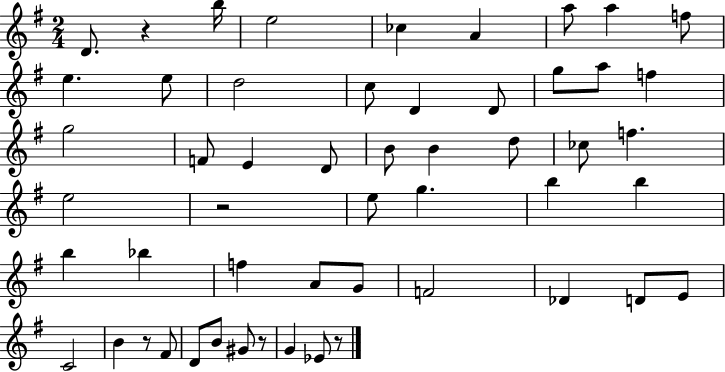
D4/e. R/q B5/s E5/h Cb5/q A4/q A5/e A5/q F5/e E5/q. E5/e D5/h C5/e D4/q D4/e G5/e A5/e F5/q G5/h F4/e E4/q D4/e B4/e B4/q D5/e Cb5/e F5/q. E5/h R/h E5/e G5/q. B5/q B5/q B5/q Bb5/q F5/q A4/e G4/e F4/h Db4/q D4/e E4/e C4/h B4/q R/e F#4/e D4/e B4/e G#4/e R/e G4/q Eb4/e R/e